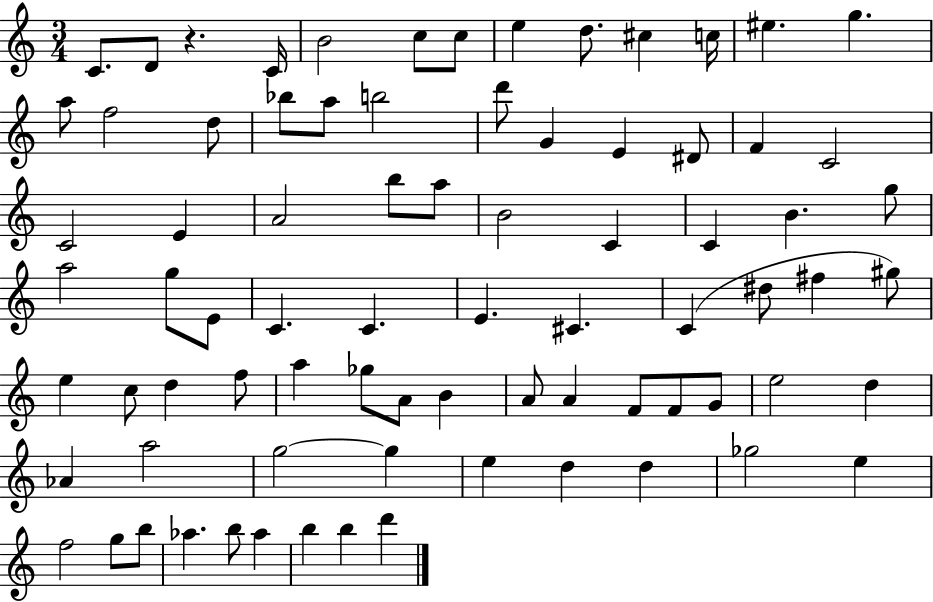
C4/e. D4/e R/q. C4/s B4/h C5/e C5/e E5/q D5/e. C#5/q C5/s E#5/q. G5/q. A5/e F5/h D5/e Bb5/e A5/e B5/h D6/e G4/q E4/q D#4/e F4/q C4/h C4/h E4/q A4/h B5/e A5/e B4/h C4/q C4/q B4/q. G5/e A5/h G5/e E4/e C4/q. C4/q. E4/q. C#4/q. C4/q D#5/e F#5/q G#5/e E5/q C5/e D5/q F5/e A5/q Gb5/e A4/e B4/q A4/e A4/q F4/e F4/e G4/e E5/h D5/q Ab4/q A5/h G5/h G5/q E5/q D5/q D5/q Gb5/h E5/q F5/h G5/e B5/e Ab5/q. B5/e Ab5/q B5/q B5/q D6/q